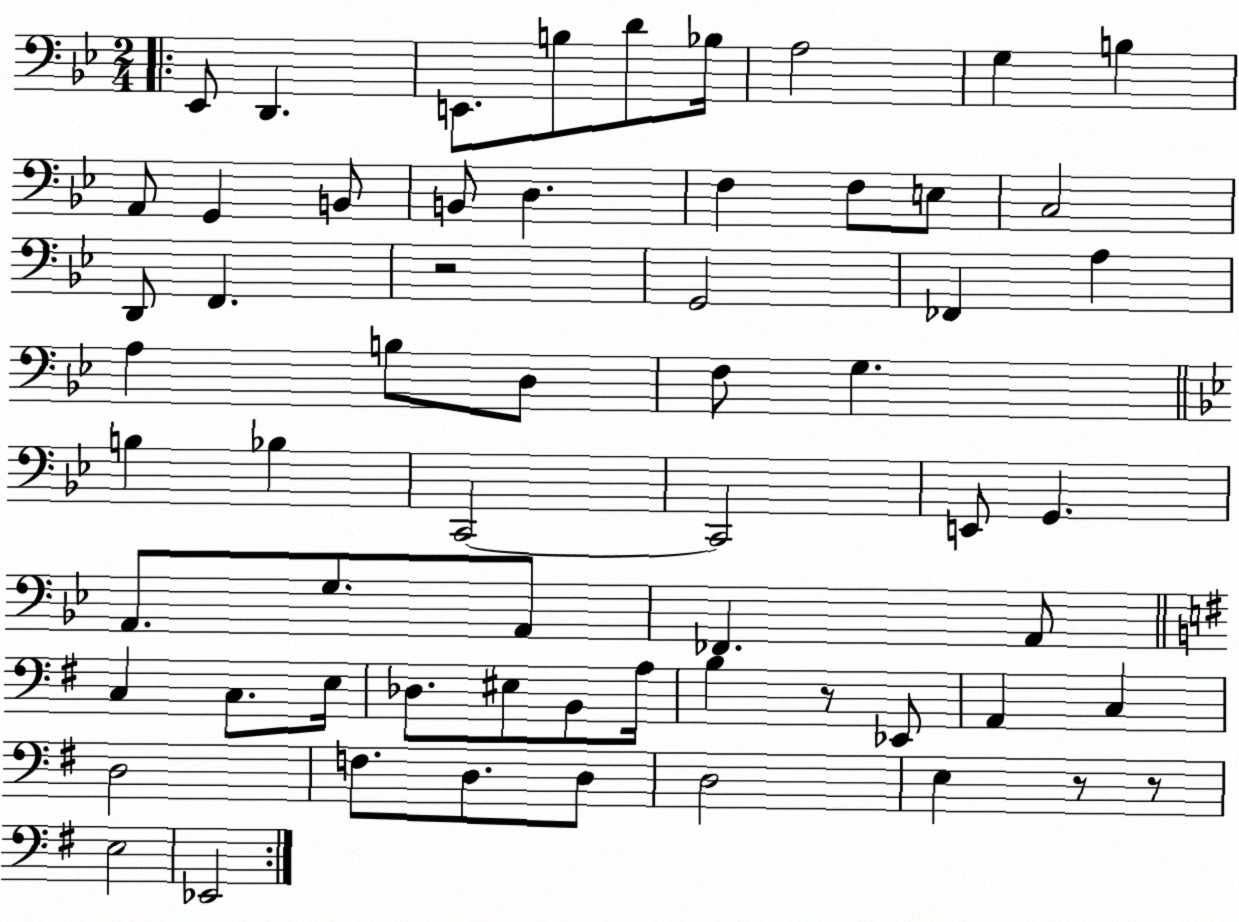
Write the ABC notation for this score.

X:1
T:
M:2/4
L:1/8
K:Bb clef=bass
|: E,, D,,3 | =E,,3/2 =B, D _B,/2 | A,4 | G,2 =B,2 |
A,, G,,2 =B,, | =B,, D,3 | F,2 F, =E, | C,4 |
D,, F,,3 | z4 | G,,4 | _F,,2 A,2 |
A,2 =B, D, | F, G,3 ||
K:Bb clef=bass
=B,2 _B,2 | C,,4- | C,,4 | =E,, G,,3 |
A,,3/2 G,3/2 A,, | _F,,3 A,, ||
K:Em clef=bass
C,2 C,3/2 E,/2 | _D,3/2 ^E, B,, A,/2 | B,2 z _E,, | A,,2 C,2 |
D,4 | =F,3/2 D,3/2 D, | D,4 | E,2 z z |
E,4 | _E,,4 :|